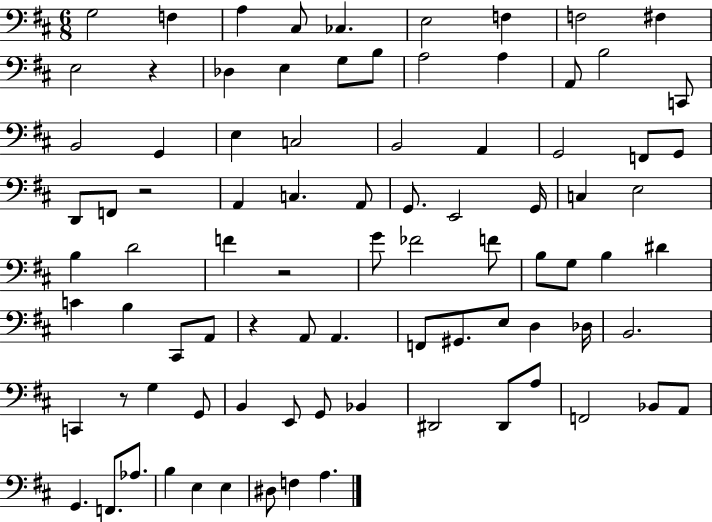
G3/h F3/q A3/q C#3/e Cb3/q. E3/h F3/q F3/h F#3/q E3/h R/q Db3/q E3/q G3/e B3/e A3/h A3/q A2/e B3/h C2/e B2/h G2/q E3/q C3/h B2/h A2/q G2/h F2/e G2/e D2/e F2/e R/h A2/q C3/q. A2/e G2/e. E2/h G2/s C3/q E3/h B3/q D4/h F4/q R/h G4/e Fb4/h F4/e B3/e G3/e B3/q D#4/q C4/q B3/q C#2/e A2/e R/q A2/e A2/q. F2/e G#2/e. E3/e D3/q Db3/s B2/h. C2/q R/e G3/q G2/e B2/q E2/e G2/e Bb2/q D#2/h D#2/e A3/e F2/h Bb2/e A2/e G2/q. F2/e. Ab3/e. B3/q E3/q E3/q D#3/e F3/q A3/q.